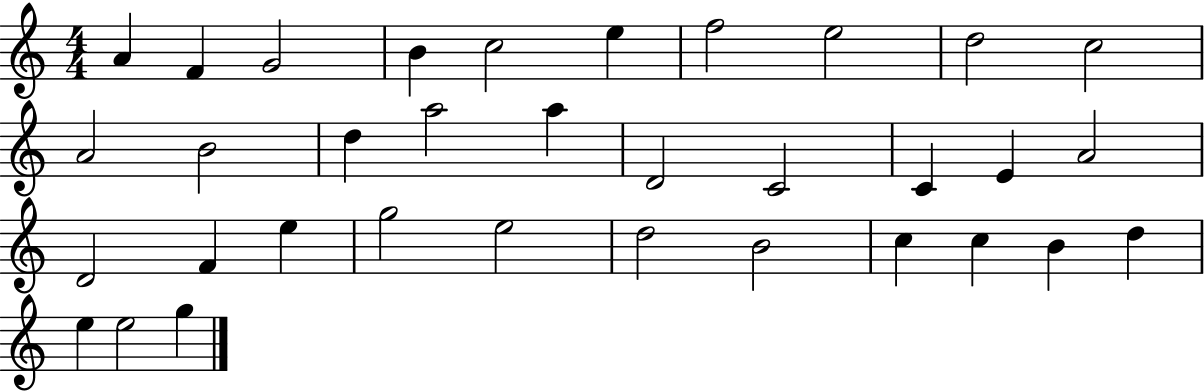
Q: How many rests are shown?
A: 0